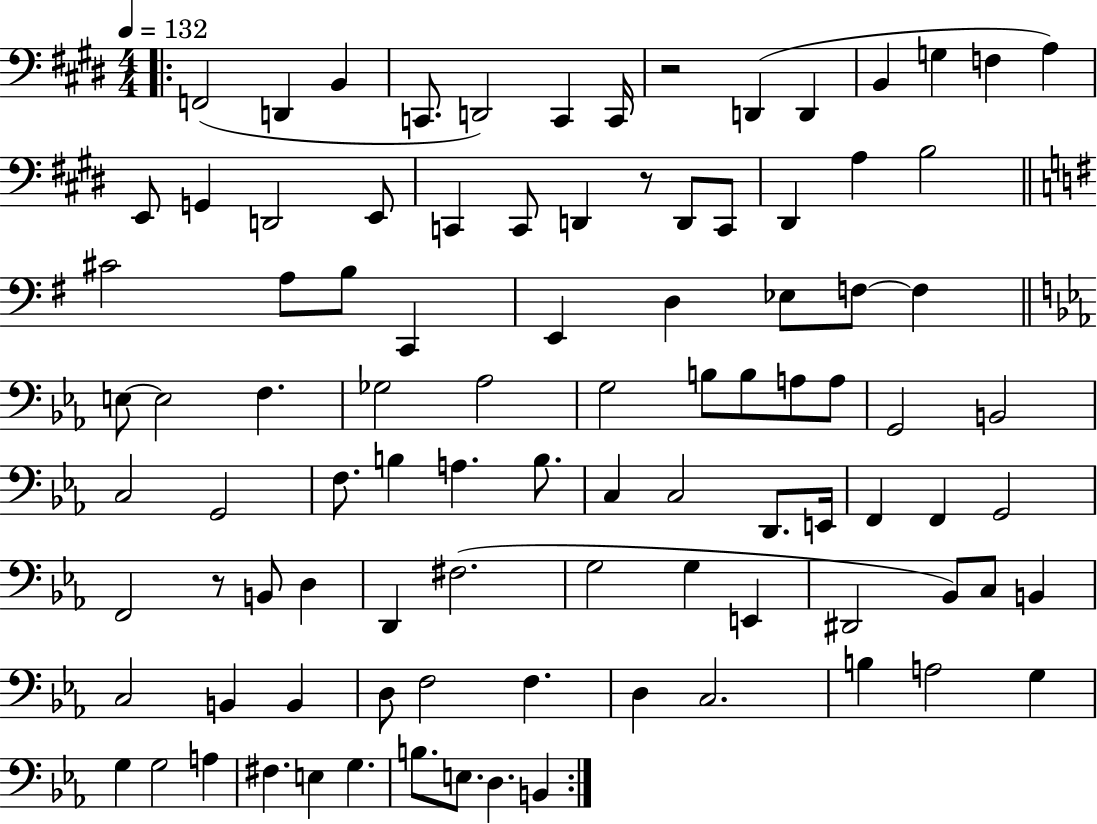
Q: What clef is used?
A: bass